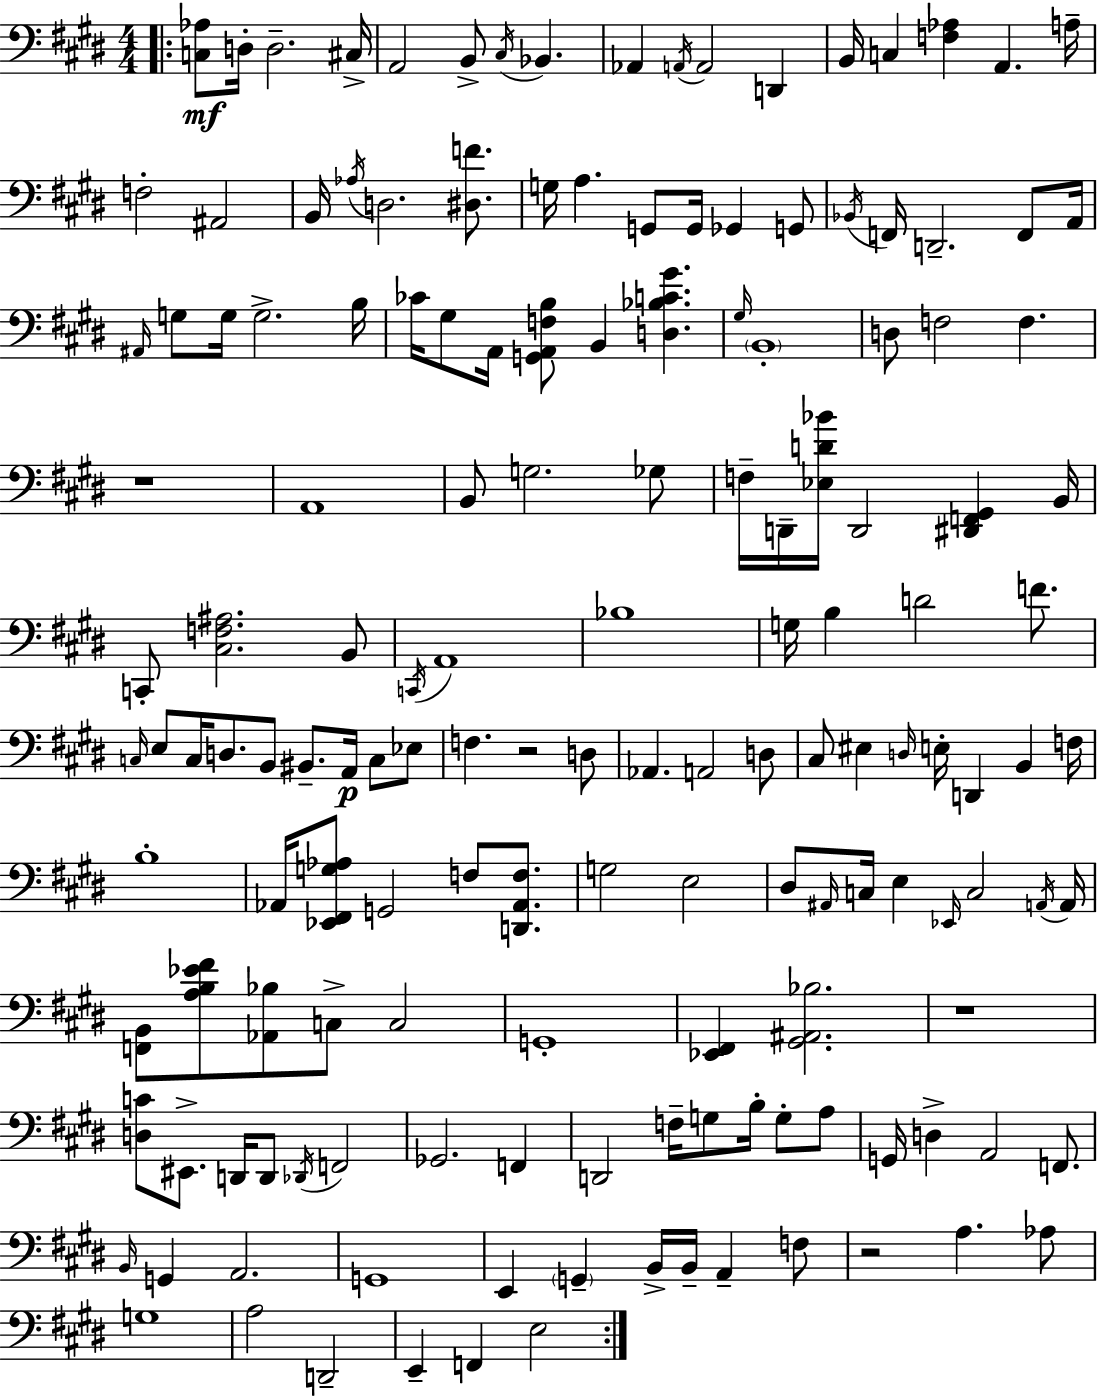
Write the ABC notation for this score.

X:1
T:
M:4/4
L:1/8
K:E clef=bass
|: !mf![=C,_A,] .=D,/2 !tenuto!=D,6 !accent!^C,/2 | A,,4 !accent!B,, {/C,/2} _B,,3 | _A,,2 {/=A,,/2} =A,,4 =D,,2 | B,,/2 =C,2 [=F,_A,]2 =A,,3 !tenuto!=A,/2 |
.=F,4 ^A,,4 | B,,/2 {/_A,/2} =D,6 [^D,=F]3/2 | =G,/2 A,3 =G,, =G,,/2 _G,,2 =G,, | {/_B,,/2} =F,,/2 !tenuto!=D,,6 =F,, A,,/2 |
{^A,,/2} =G, =G,/2 !accent!=G,6 B,/2 | _C/2 G, A,,/2 [=G,,A,,=F,B,] B,,2 [=D,_B,=C^G]3 | {G,/2} .B,,8 | =D, =F,4 =F,3 |
z8 | A,,8 | B,, =G,6 _G, | !tenuto!=F,/2 !tenuto!=D,,/2 [_E,=D_B]/2 =D,,4 [^D,,=F,,G,,]2 =B,,/2 |
.=C,, [^C,=F,^A,]6 B,, | {/=C,,/2} A,,8 | _B,8 | =G,/2 B,2 =D4 =F3/2 |
{=C,/2} E, =C,/2 =D,3/2 B,, !tenuto!^B,,3/2 !p!A,,/2 =C, _E, | =F,3 z4 =D, | _A,,3 =A,,4 =D, | C, ^E,2 {=D,/2} .=E,/2 =D,,2 B,,2 =F,/2 |
.B,8 | _A,,/2 [_E,,F,,=G,_A,] =G,,4 =F, [=D,,_A,,=F,]3/2 | =G,4 E,4 | D, {^A,,/2} =C,/2 E,2 {_E,,/2} =C,4 {/=A,,/2} =A,,/2 |
[=F,,B,,] [A,B,_E^F] [_A,,_B,] !accent!=C, =C,4 | .=G,,8 | [_E,,F,,]2 [G,,^A,,_B,]6 | z8 |
[=D,=C] !accent!^E,,3/2 =D,,/2 =D,, {/_D,,/2} =F,,4 | _G,,6 =F,,2 | =D,,4 !tenuto!=F,/2 =G, .B,/2 .=G, A, | =G,,/2 !accent!=D,2 A,,4 =F,,3/2 |
{B,,/2} =G,,2 A,,6 | =G,,8 | E,,2 !tenuto!=G,,2 !accent!B,,/2 !tenuto!B,,/2 !tenuto!A,,2 =F, | z4 A,3 _A, |
=G,8 | A,4 !tenuto!=D,,4 | !tenuto!E,,2 =F,,2 E,4 :|